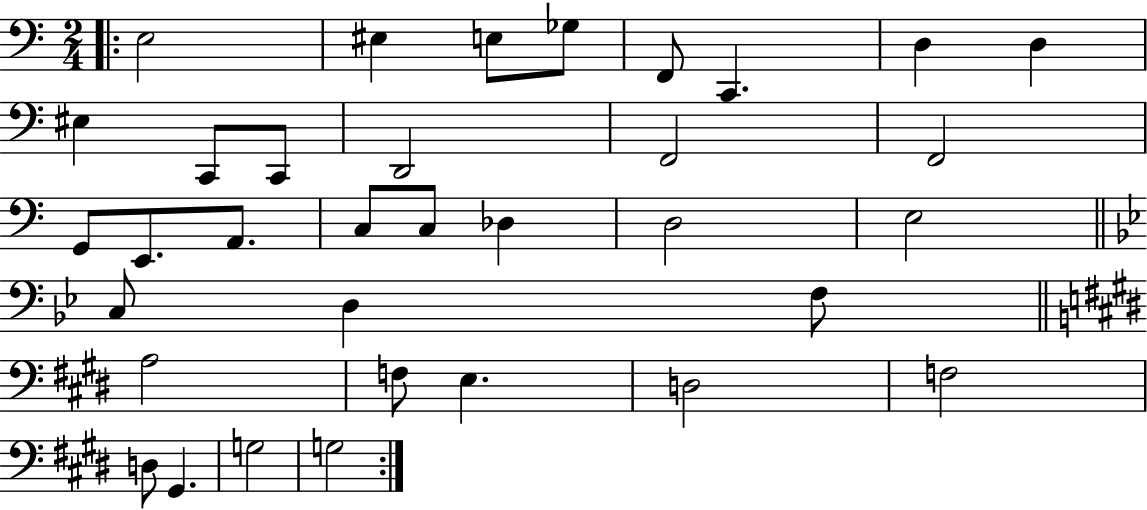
{
  \clef bass
  \numericTimeSignature
  \time 2/4
  \key c \major
  \repeat volta 2 { \bar ".|:" e2 | eis4 e8 ges8 | f,8 c,4. | d4 d4 | \break eis4 c,8 c,8 | d,2 | f,2 | f,2 | \break g,8 e,8. a,8. | c8 c8 des4 | d2 | e2 | \break \bar "||" \break \key bes \major c8 d4 f8 | \bar "||" \break \key e \major a2 | f8 e4. | d2 | f2 | \break d8 gis,4. | g2 | g2 | }
}